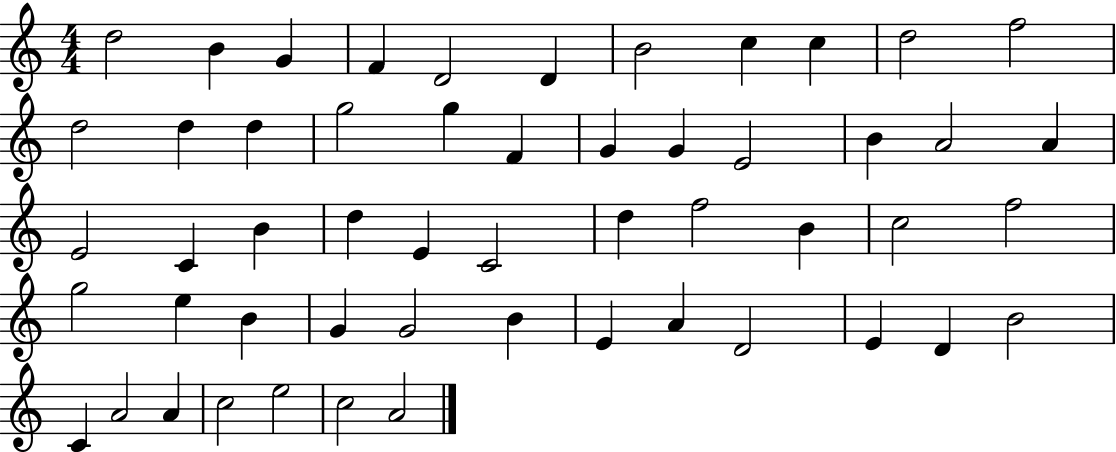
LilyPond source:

{
  \clef treble
  \numericTimeSignature
  \time 4/4
  \key c \major
  d''2 b'4 g'4 | f'4 d'2 d'4 | b'2 c''4 c''4 | d''2 f''2 | \break d''2 d''4 d''4 | g''2 g''4 f'4 | g'4 g'4 e'2 | b'4 a'2 a'4 | \break e'2 c'4 b'4 | d''4 e'4 c'2 | d''4 f''2 b'4 | c''2 f''2 | \break g''2 e''4 b'4 | g'4 g'2 b'4 | e'4 a'4 d'2 | e'4 d'4 b'2 | \break c'4 a'2 a'4 | c''2 e''2 | c''2 a'2 | \bar "|."
}